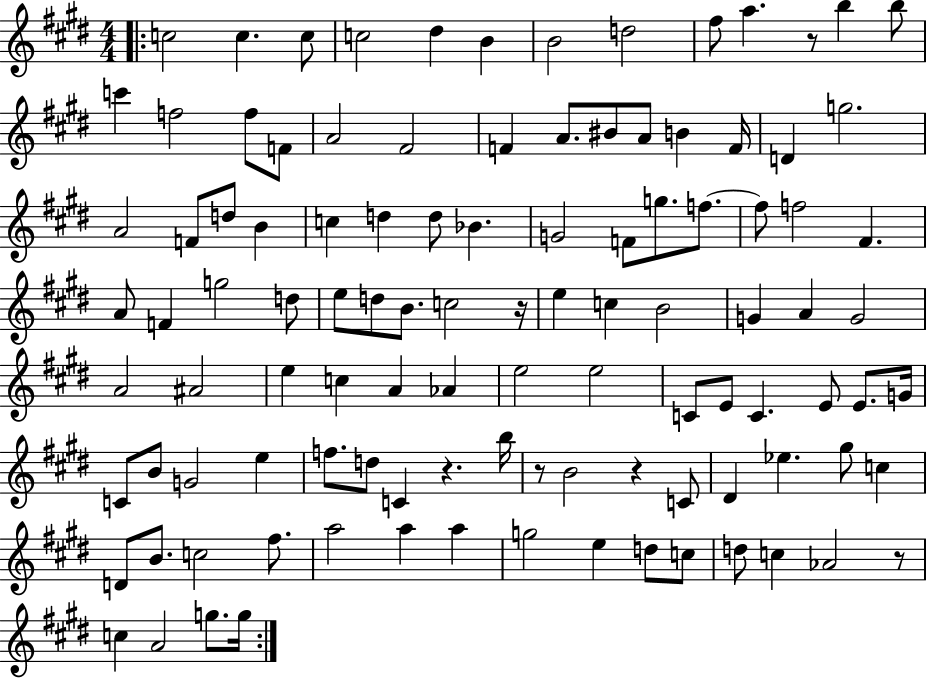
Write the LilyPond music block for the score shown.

{
  \clef treble
  \numericTimeSignature
  \time 4/4
  \key e \major
  \repeat volta 2 { \bar ".|:" c''2 c''4. c''8 | c''2 dis''4 b'4 | b'2 d''2 | fis''8 a''4. r8 b''4 b''8 | \break c'''4 f''2 f''8 f'8 | a'2 fis'2 | f'4 a'8. bis'8 a'8 b'4 f'16 | d'4 g''2. | \break a'2 f'8 d''8 b'4 | c''4 d''4 d''8 bes'4. | g'2 f'8 g''8. f''8.~ | f''8 f''2 fis'4. | \break a'8 f'4 g''2 d''8 | e''8 d''8 b'8. c''2 r16 | e''4 c''4 b'2 | g'4 a'4 g'2 | \break a'2 ais'2 | e''4 c''4 a'4 aes'4 | e''2 e''2 | c'8 e'8 c'4. e'8 e'8. g'16 | \break c'8 b'8 g'2 e''4 | f''8. d''8 c'4 r4. b''16 | r8 b'2 r4 c'8 | dis'4 ees''4. gis''8 c''4 | \break d'8 b'8. c''2 fis''8. | a''2 a''4 a''4 | g''2 e''4 d''8 c''8 | d''8 c''4 aes'2 r8 | \break c''4 a'2 g''8. g''16 | }
}